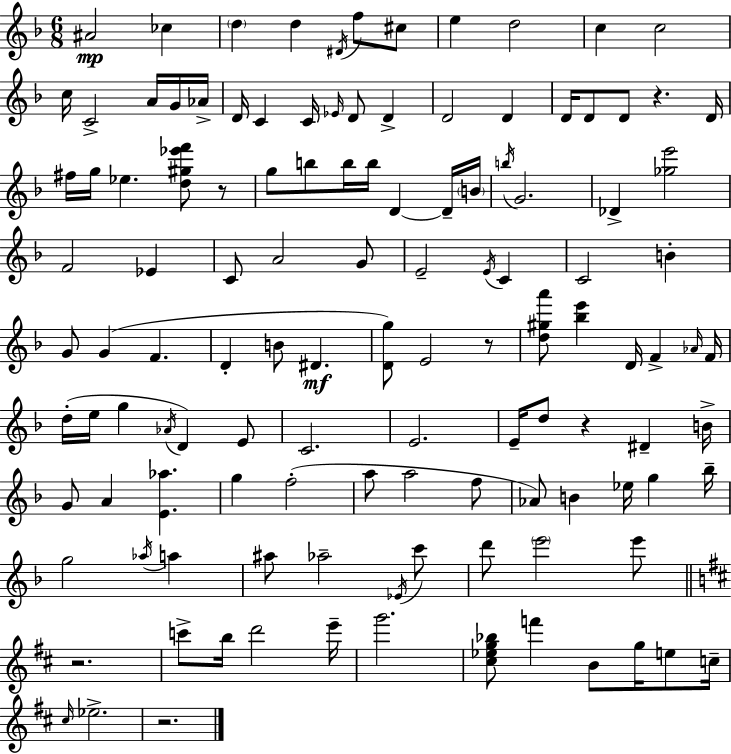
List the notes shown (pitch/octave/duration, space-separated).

A#4/h Cb5/q D5/q D5/q {D#4/s} F5/e C#5/e E5/q D5/h C5/q C5/h C5/s C4/h A4/s G4/s Ab4/s D4/s C4/q C4/s {Eb4/s} D4/e D4/q D4/h D4/q D4/s D4/e D4/e R/q. D4/s F#5/s G5/s Eb5/q. [D5,G#5,Eb6,F6]/e R/e G5/e B5/e B5/s B5/s D4/q D4/s B4/s {B5/s} G4/h. Db4/q [Gb5,E6]/h F4/h Eb4/q C4/e A4/h G4/e E4/h {E4/s} C4/q C4/h B4/q G4/e G4/q F4/q. D4/q B4/e D#4/q. [D4,G5]/e E4/h R/e [D5,G#5,A6]/e [Bb5,E6]/q D4/s F4/q {Ab4/s} F4/s D5/s E5/s G5/q {Ab4/s} D4/q E4/e C4/h. E4/h. E4/s D5/e R/q D#4/q B4/s G4/e A4/q [E4,Ab5]/q. G5/q F5/h A5/e A5/h F5/e Ab4/e B4/q Eb5/s G5/q Bb5/s G5/h {Ab5/s} A5/q A#5/e Ab5/h {Eb4/s} C6/e D6/e E6/h E6/e R/h. C6/e B5/s D6/h E6/s G6/h. [C#5,Eb5,G5,Bb5]/e F6/q B4/e G5/s E5/e C5/s {C#5/s} Eb5/h. R/h.